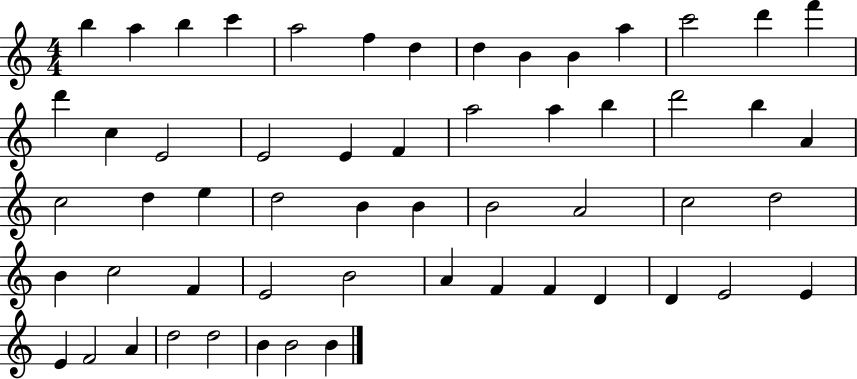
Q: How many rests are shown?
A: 0